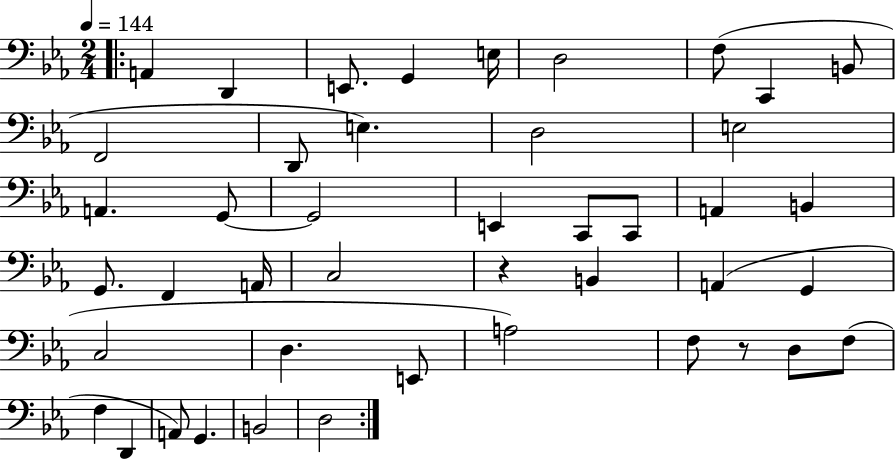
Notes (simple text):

A2/q D2/q E2/e. G2/q E3/s D3/h F3/e C2/q B2/e F2/h D2/e E3/q. D3/h E3/h A2/q. G2/e G2/h E2/q C2/e C2/e A2/q B2/q G2/e. F2/q A2/s C3/h R/q B2/q A2/q G2/q C3/h D3/q. E2/e A3/h F3/e R/e D3/e F3/e F3/q D2/q A2/e G2/q. B2/h D3/h